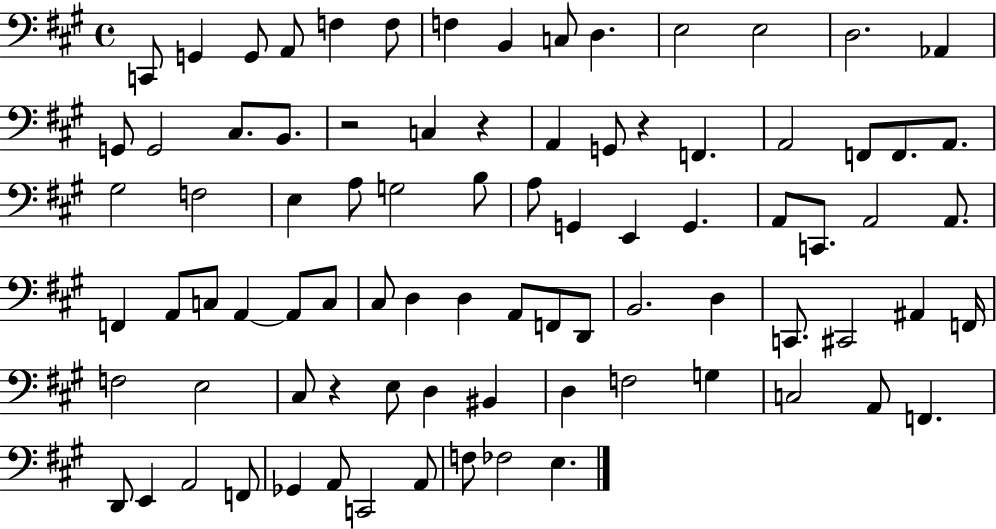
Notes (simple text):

C2/e G2/q G2/e A2/e F3/q F3/e F3/q B2/q C3/e D3/q. E3/h E3/h D3/h. Ab2/q G2/e G2/h C#3/e. B2/e. R/h C3/q R/q A2/q G2/e R/q F2/q. A2/h F2/e F2/e. A2/e. G#3/h F3/h E3/q A3/e G3/h B3/e A3/e G2/q E2/q G2/q. A2/e C2/e. A2/h A2/e. F2/q A2/e C3/e A2/q A2/e C3/e C#3/e D3/q D3/q A2/e F2/e D2/e B2/h. D3/q C2/e. C#2/h A#2/q F2/s F3/h E3/h C#3/e R/q E3/e D3/q B#2/q D3/q F3/h G3/q C3/h A2/e F2/q. D2/e E2/q A2/h F2/e Gb2/q A2/e C2/h A2/e F3/e Fb3/h E3/q.